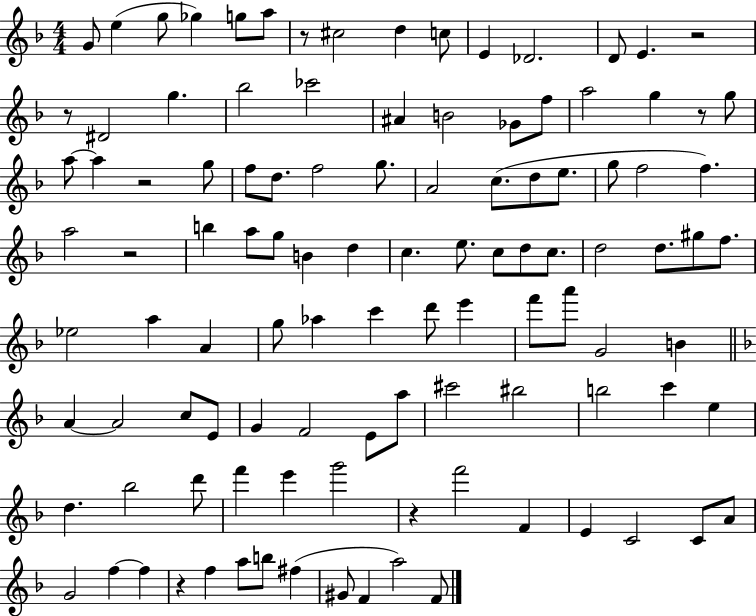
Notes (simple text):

G4/e E5/q G5/e Gb5/q G5/e A5/e R/e C#5/h D5/q C5/e E4/q Db4/h. D4/e E4/q. R/h R/e D#4/h G5/q. Bb5/h Cb6/h A#4/q B4/h Gb4/e F5/e A5/h G5/q R/e G5/e A5/e A5/q R/h G5/e F5/e D5/e. F5/h G5/e. A4/h C5/e. D5/e E5/e. G5/e F5/h F5/q. A5/h R/h B5/q A5/e G5/e B4/q D5/q C5/q. E5/e. C5/e D5/e C5/e. D5/h D5/e. G#5/e F5/e. Eb5/h A5/q A4/q G5/e Ab5/q C6/q D6/e E6/q F6/e A6/e G4/h B4/q A4/q A4/h C5/e E4/e G4/q F4/h E4/e A5/e C#6/h B#5/h B5/h C6/q E5/q D5/q. Bb5/h D6/e F6/q E6/q G6/h R/q F6/h F4/q E4/q C4/h C4/e A4/e G4/h F5/q F5/q R/q F5/q A5/e B5/e F#5/q G#4/e F4/q A5/h F4/e